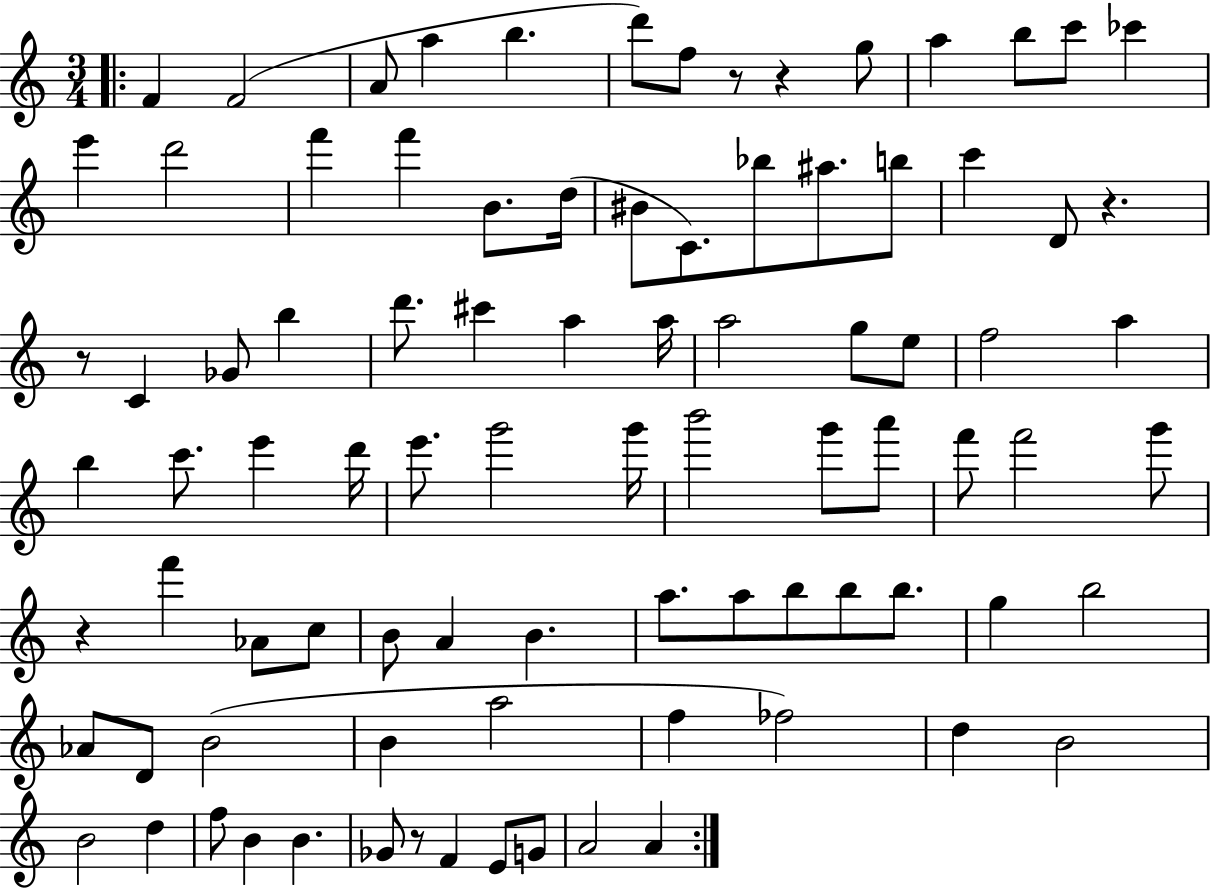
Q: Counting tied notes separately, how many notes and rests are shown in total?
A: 89